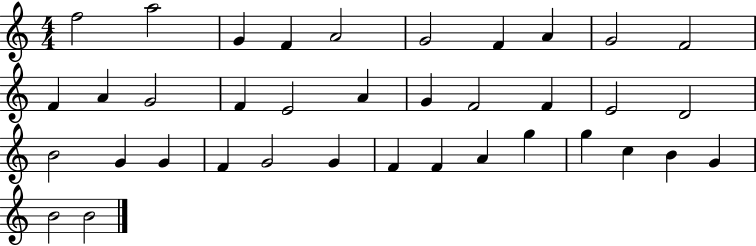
X:1
T:
M:4/4
L:1/8
K:C
f4 a4 | G2 F2 A4 | G4 F2 A2 | G4 F4 |
F2 A2 G4 | F2 E4 A2 | G2 F4 F2 | E4 D4 |
B4 G2 G2 | F2 G4 G2 | F2 F2 A2 g2 | g2 c2 B2 G2 |
B4 B4 |]